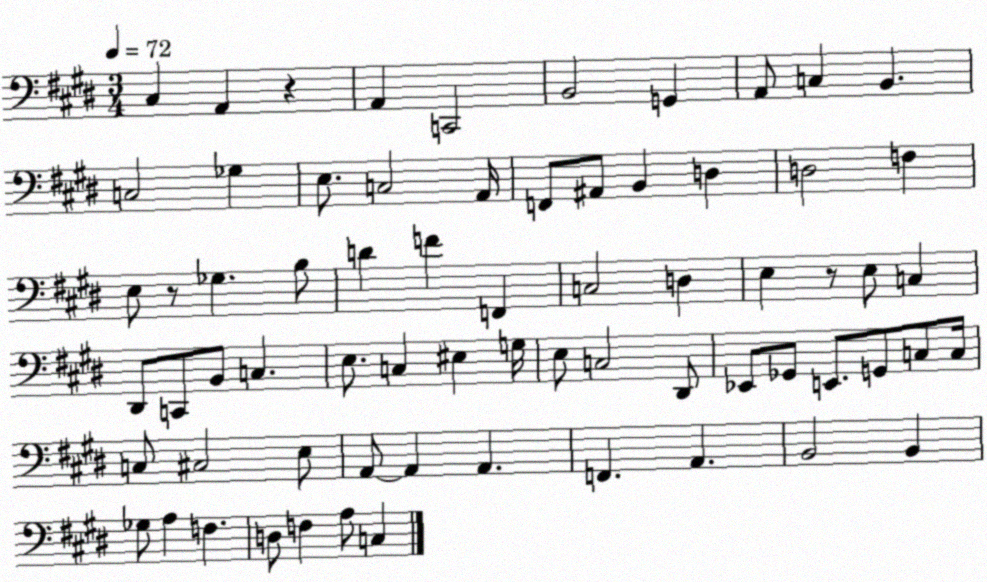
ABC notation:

X:1
T:
M:3/4
L:1/8
Q:1/4=72
K:E clef=bass
C,2 A,,2 z2 | A,,2 =C,,4 | B,,4 =G,,2 | A,, =C,2 B,,3 |
=C,4 _G,2 | E,3/2 =C,4 A,,/2 | =F,, ^A,, B,,2 =D,2 | =D,4 =F,2 |
E, z _G,3 B, | =D2 =F2 =F,,2 | =C,4 =D,2 | E,2 z E, =C,2 |
D,, =C,, B,, =C,3 | E,3/2 =C,2 ^E,2 =G,/2 | E, =C,4 D,, | _E,, _G,, =E,,3/2 =G,, =C, =C,/2 |
=C, ^C,4 E, | A,,- A,,2 A,,3 | =F,,3 A,,3 | B,,4 B,,2 |
_G, A,2 =F,3 | =D, =F,2 A, =C,2 |]